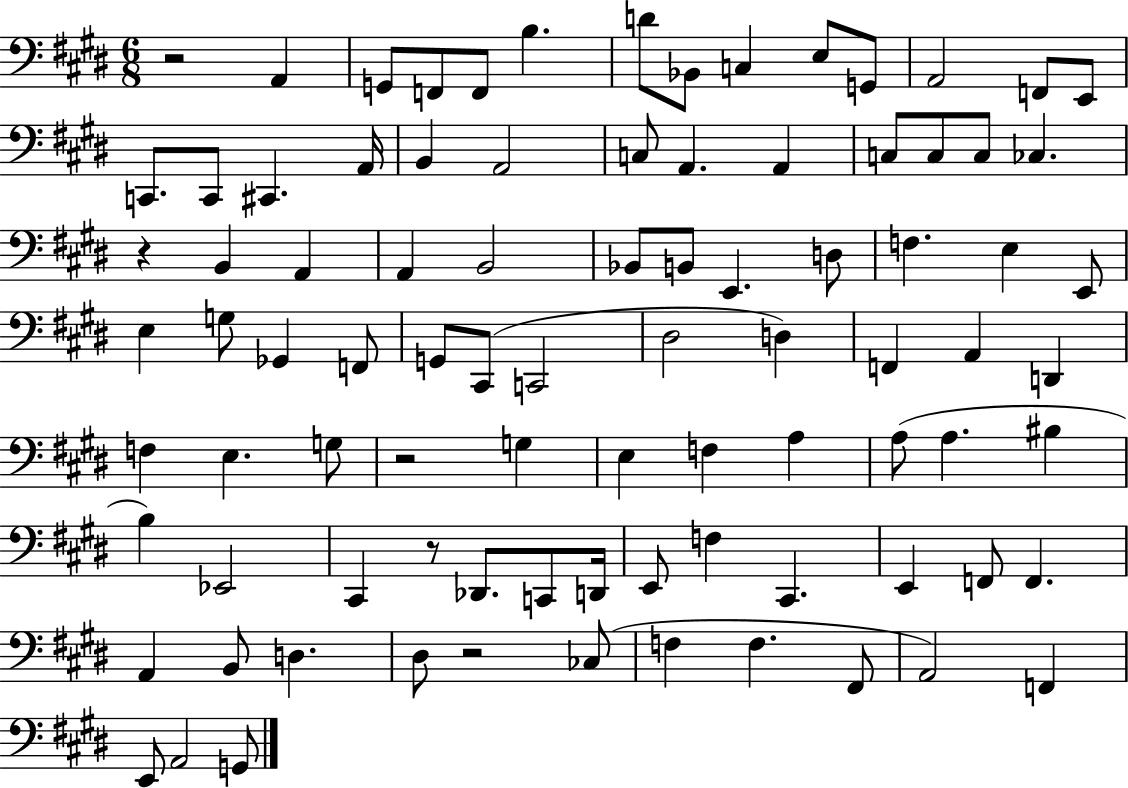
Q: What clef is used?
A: bass